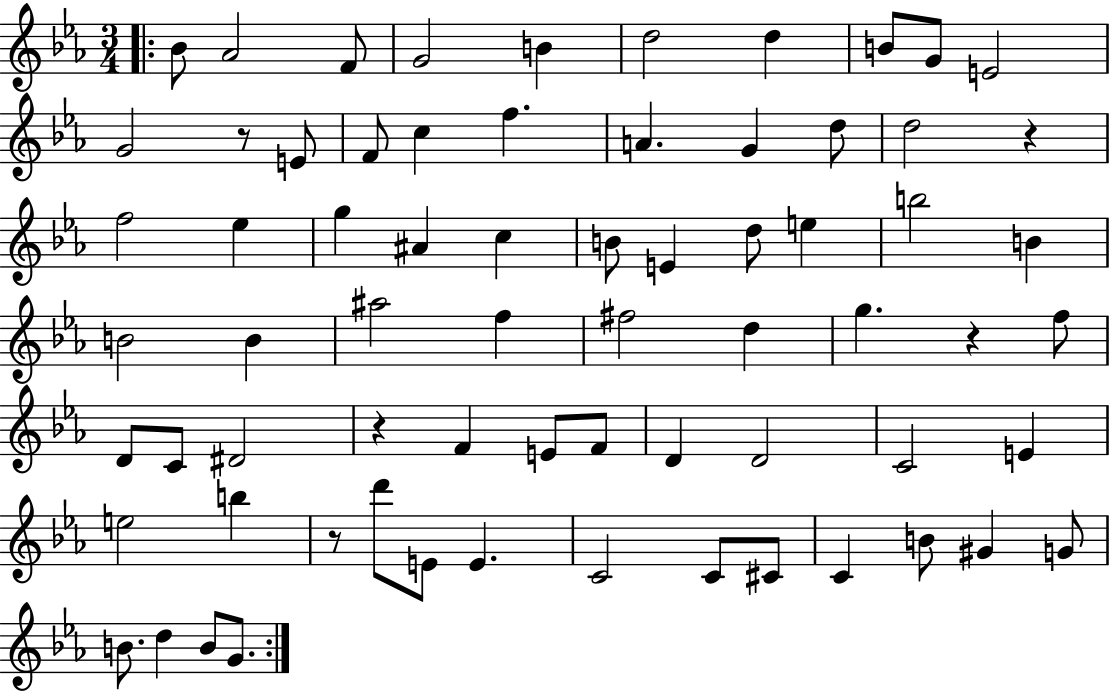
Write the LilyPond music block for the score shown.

{
  \clef treble
  \numericTimeSignature
  \time 3/4
  \key ees \major
  \repeat volta 2 { \bar ".|:" bes'8 aes'2 f'8 | g'2 b'4 | d''2 d''4 | b'8 g'8 e'2 | \break g'2 r8 e'8 | f'8 c''4 f''4. | a'4. g'4 d''8 | d''2 r4 | \break f''2 ees''4 | g''4 ais'4 c''4 | b'8 e'4 d''8 e''4 | b''2 b'4 | \break b'2 b'4 | ais''2 f''4 | fis''2 d''4 | g''4. r4 f''8 | \break d'8 c'8 dis'2 | r4 f'4 e'8 f'8 | d'4 d'2 | c'2 e'4 | \break e''2 b''4 | r8 d'''8 e'8 e'4. | c'2 c'8 cis'8 | c'4 b'8 gis'4 g'8 | \break b'8. d''4 b'8 g'8. | }
}